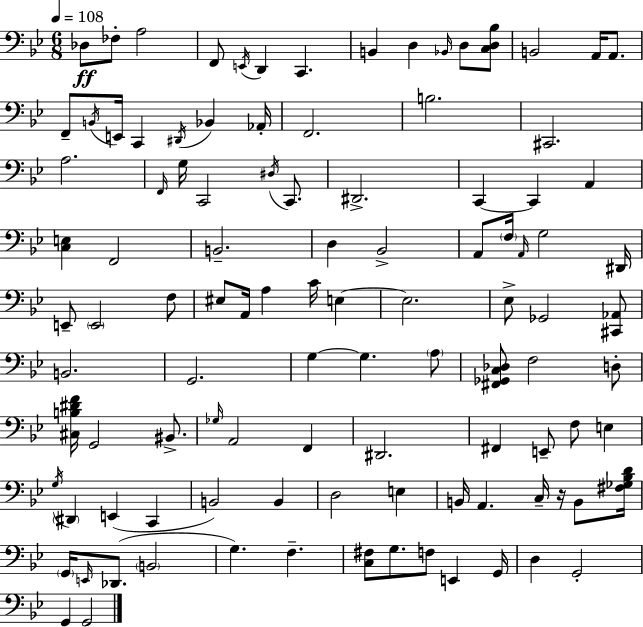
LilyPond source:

{
  \clef bass
  \numericTimeSignature
  \time 6/8
  \key bes \major
  \tempo 4 = 108
  des8\ff fes8-. a2 | f,8 \acciaccatura { e,16 } d,4 c,4. | b,4 d4 \grace { bes,16 } d8 <c d bes>8 | b,2 a,16 a,8. | \break f,8-- \acciaccatura { b,16 } e,16 c,4 \acciaccatura { dis,16 } bes,4 aes,16-. | f,2. | b2. | cis,2. | \break a2. | \grace { f,16 } g16 c,2 \acciaccatura { dis16 } c,8. | dis,2.-> | c,4~ c,4 a,4 | \break <c e>4 f,2 | b,2.-- | d4 bes,2-> | a,8 \parenthesize f16 \grace { a,16 } g2 dis,16 | \break e,8-- \parenthesize e,2 f8 | eis8 a,16 a4 c'16 e4~ | e2. | ees8-> ges,2 <cis, aes,>8 | \break b,2. | g,2. | g4~ g4. \parenthesize a8 | <fis, ges, c des>8 f2 d8-. | \break <cis b dis' f'>16 g,2 bis,8.-> | \grace { ges16 } a,2 f,4 | dis,2. | fis,4 e,8-- f8 e4 | \break \acciaccatura { g16 } \parenthesize dis,4 e,4( c,4 | b,2) b,4 | d2 e4 | b,16 a,4. c16-- r16 b,8 <fis ges bes d'>16 | \break \parenthesize g,16 \grace { e,16 } des,8.( \parenthesize b,2 | g4.) f4.-- | <c fis>8 g8. f8 e,4 g,16 | d4 g,2-. | \break g,4 g,2 | \bar "|."
}